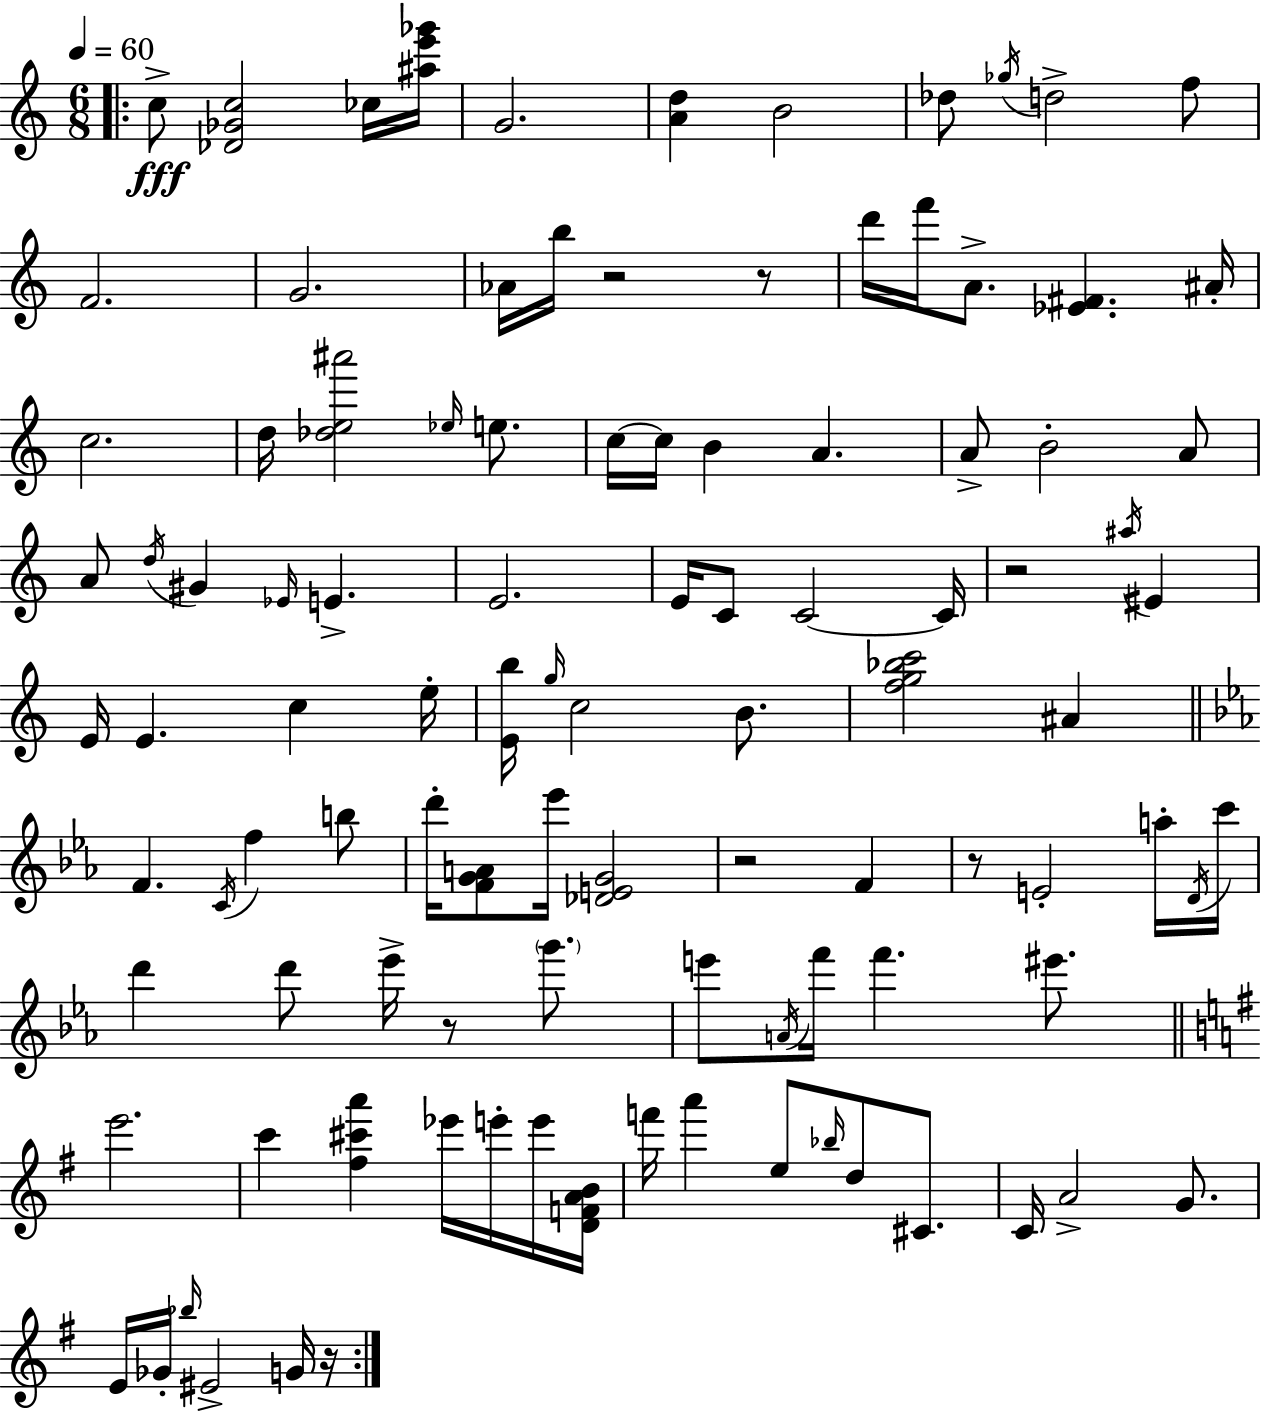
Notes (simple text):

C5/e [Db4,Gb4,C5]/h Cb5/s [A#5,E6,Gb6]/s G4/h. [A4,D5]/q B4/h Db5/e {Gb5/s} D5/h F5/e F4/h. G4/h. Ab4/s B5/s R/h R/e D6/s F6/s A4/e. [Eb4,F#4]/q. A#4/s C5/h. D5/s [Db5,E5,A#6]/h {Eb5/s} E5/e. C5/s C5/s B4/q A4/q. A4/e B4/h A4/e A4/e {D5/s} G#4/q {Eb4/s} E4/q. E4/h. E4/s C4/e C4/h C4/s R/h {A#5/s} E#4/q E4/s E4/q. C5/q E5/s [E4,B5]/s {G5/s} C5/h B4/e. [F5,G5,Bb5,C6]/h A#4/q F4/q. {C4/s} F5/q B5/e D6/s [F4,G4,A4]/e Eb6/s [Db4,E4,G4]/h R/h F4/q R/e E4/h A5/s {D4/s} C6/s D6/q D6/e Eb6/s R/e G6/e. E6/e {A4/s} F6/s F6/q. E#6/e. E6/h. C6/q [F#5,C#6,A6]/q Eb6/s E6/s E6/s [D4,F4,A4,B4]/s F6/s A6/q E5/e {Bb5/s} D5/e C#4/e. C4/s A4/h G4/e. E4/s Gb4/s {Bb5/s} E#4/h G4/s R/s